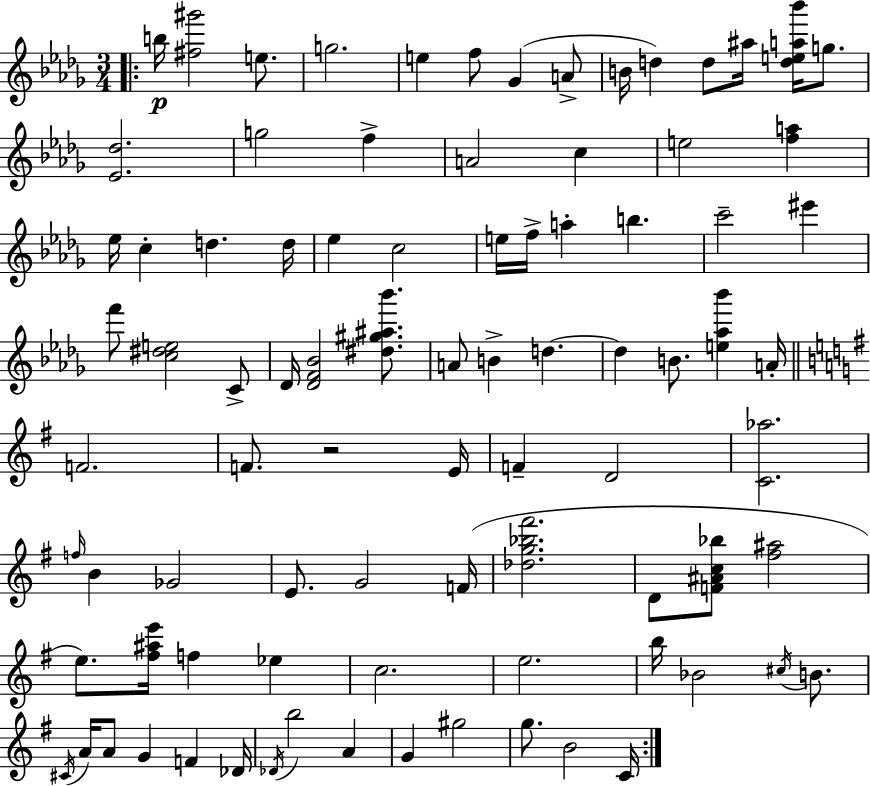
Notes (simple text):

B5/s [F#5,G#6]/h E5/e. G5/h. E5/q F5/e Gb4/q A4/e B4/s D5/q D5/e A#5/s [D5,E5,A5,Bb6]/s G5/e. [Eb4,Db5]/h. G5/h F5/q A4/h C5/q E5/h [F5,A5]/q Eb5/s C5/q D5/q. D5/s Eb5/q C5/h E5/s F5/s A5/q B5/q. C6/h E#6/q F6/e [C5,D#5,E5]/h C4/e Db4/s [Db4,F4,Bb4]/h [D#5,G#5,A#5,Bb6]/e. A4/e B4/q D5/q. D5/q B4/e. [E5,Ab5,Bb6]/q A4/s F4/h. F4/e. R/h E4/s F4/q D4/h [C4,Ab5]/h. {F5/s} B4/q Gb4/h E4/e. G4/h F4/s [Db5,G5,Bb5,F#6]/h. D4/e [F4,A#4,C5,Bb5]/e [F#5,A#5]/h E5/e. [F#5,A#5,E6]/s F5/q Eb5/q C5/h. E5/h. B5/s Bb4/h {C#5/s} B4/e. {C#4/s} A4/s A4/e G4/q F4/q Db4/s {Db4/s} B5/h A4/q G4/q G#5/h G5/e. B4/h C4/s